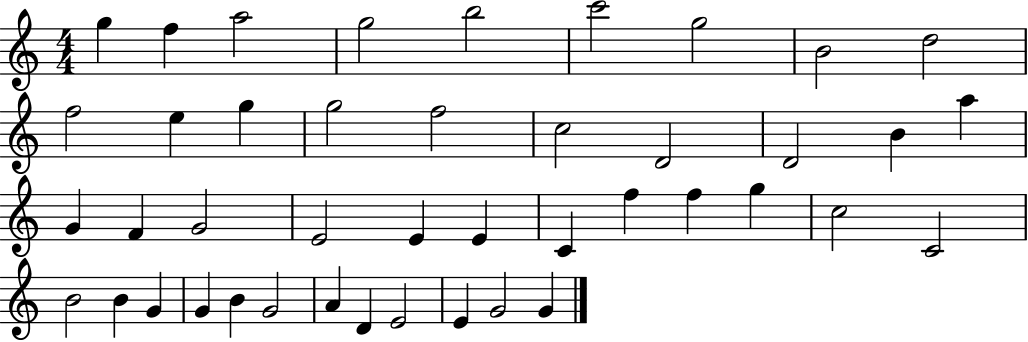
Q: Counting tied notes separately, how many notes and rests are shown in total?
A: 43